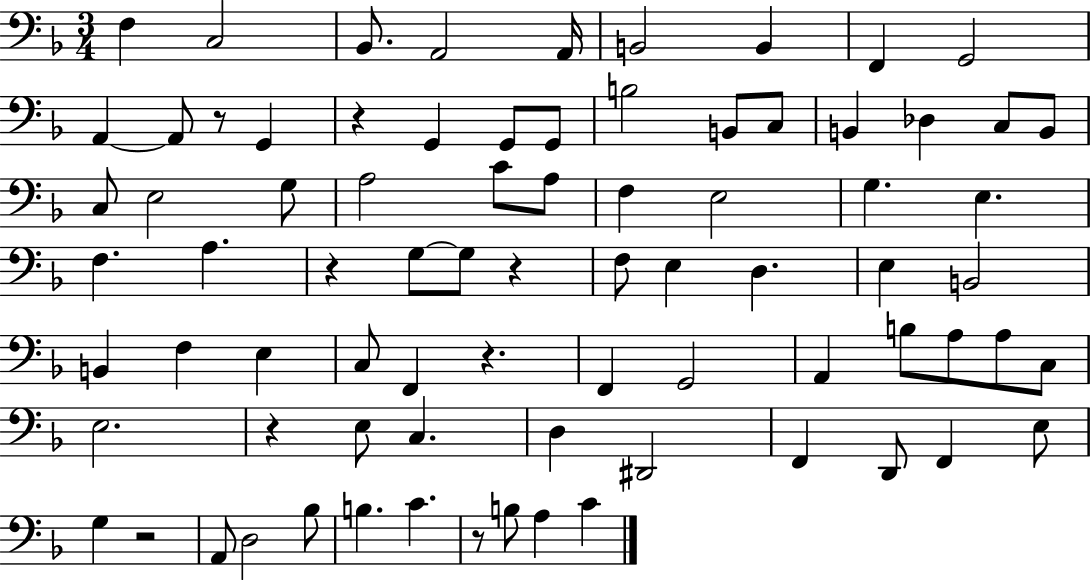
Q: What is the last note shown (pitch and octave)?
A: C4